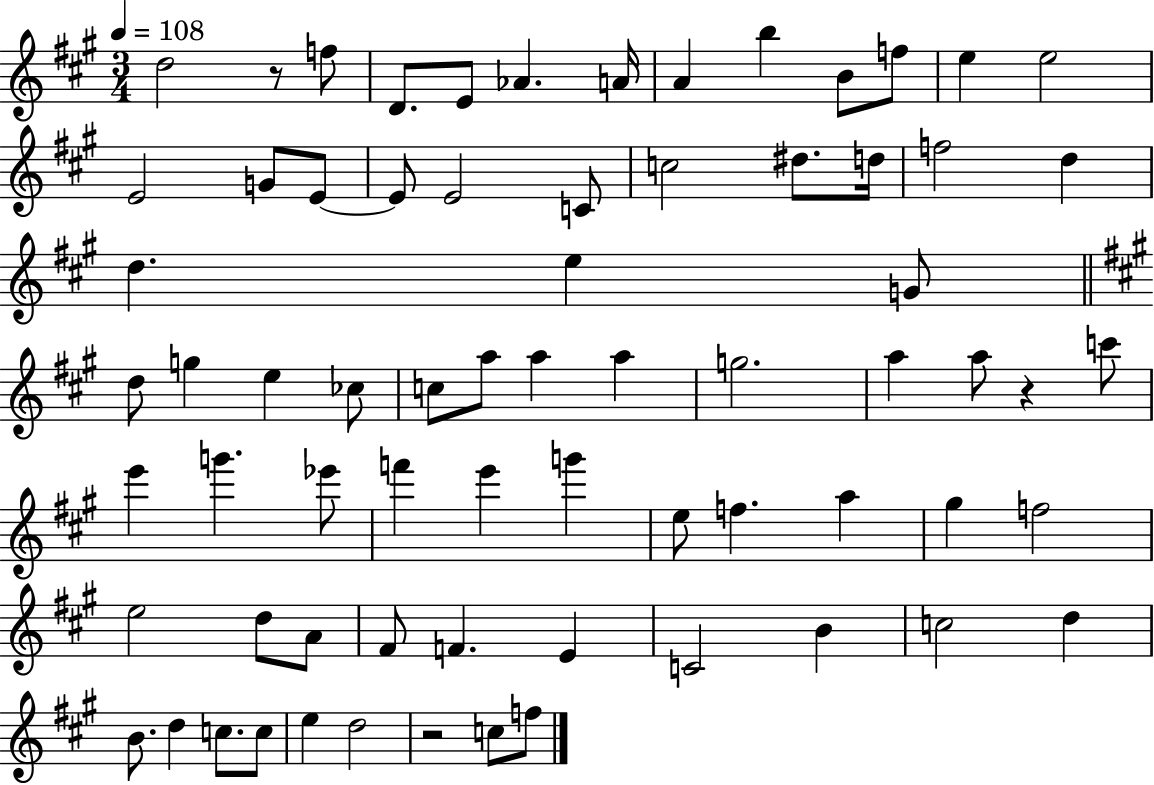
D5/h R/e F5/e D4/e. E4/e Ab4/q. A4/s A4/q B5/q B4/e F5/e E5/q E5/h E4/h G4/e E4/e E4/e E4/h C4/e C5/h D#5/e. D5/s F5/h D5/q D5/q. E5/q G4/e D5/e G5/q E5/q Cb5/e C5/e A5/e A5/q A5/q G5/h. A5/q A5/e R/q C6/e E6/q G6/q. Eb6/e F6/q E6/q G6/q E5/e F5/q. A5/q G#5/q F5/h E5/h D5/e A4/e F#4/e F4/q. E4/q C4/h B4/q C5/h D5/q B4/e. D5/q C5/e. C5/e E5/q D5/h R/h C5/e F5/e